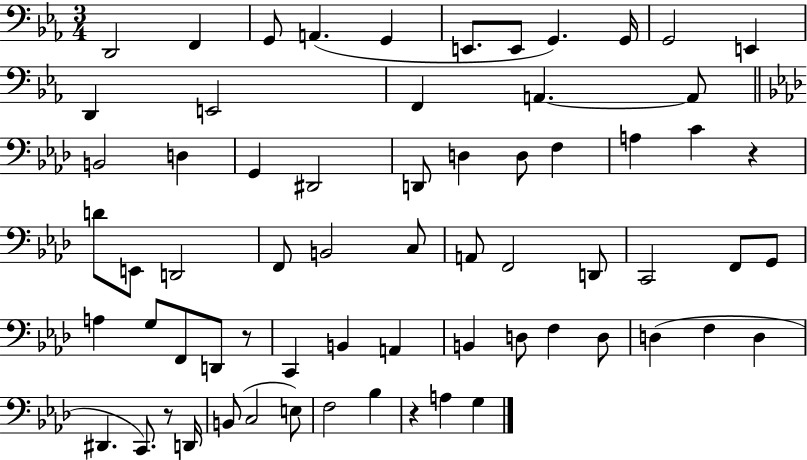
X:1
T:
M:3/4
L:1/8
K:Eb clef=bass
D,,4 F,,2 | G,, (=A,,3 G,,2 | =E,,3/2 =E,, G,,3) G,,/2 | G,,4 =E,,2 |
D,,2 =E,,4 | F,,2 =A,,3- =A,, ||
K:Fm clef=bass
=B,,4 =D,2 | G,,2 ^D,,4 | =D,, =D,2 =D, F,2 | =A,2 C2 z2 |
=D =E,, =D,,4 | F,, =B,,4 C, | =A,, F,,4 =D,, | C,,4 F,, G,, |
=A,2 G, F,, =D,, z | C,,2 =B,,2 =A,,2 | =B,,2 =D, F,2 =D, | (=D,2 F,2 =D,2 |
^D,,3 C,,3/2) z =D,,/2 | (=B,, C,4 =E,) | F,4 B,2 | z2 =A,2 G,2 |]